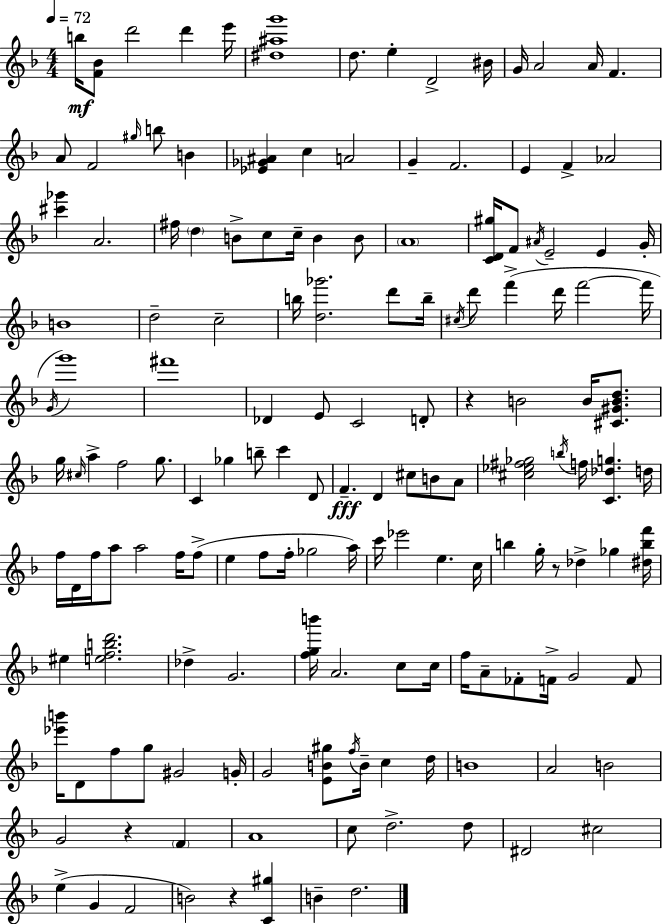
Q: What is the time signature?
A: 4/4